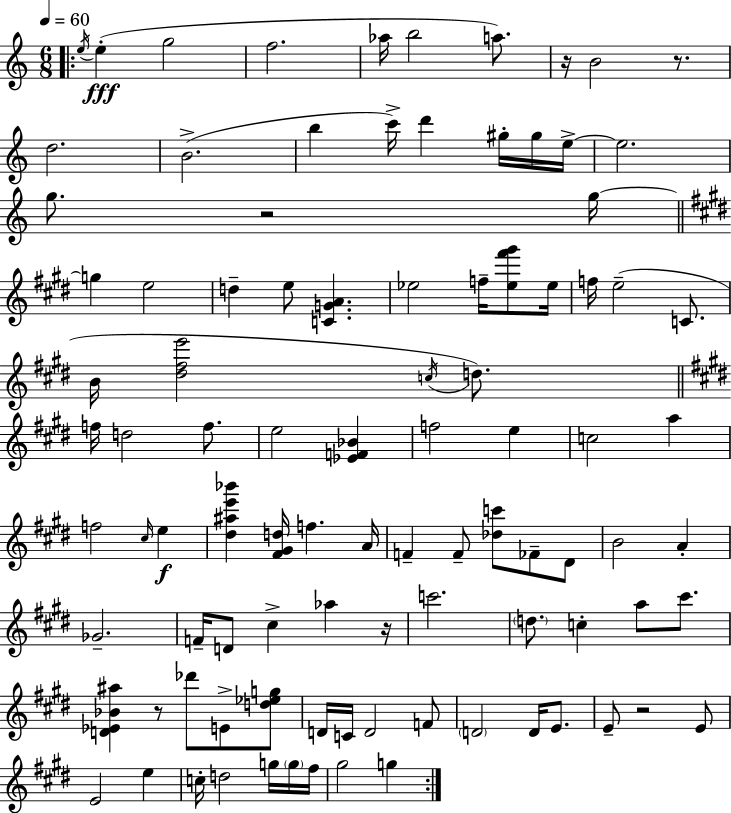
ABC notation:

X:1
T:
M:6/8
L:1/8
Q:1/4=60
K:Am
|: {/e/2} (!fff!.e2 g4 | f6 | _a/2 b4 =a3/2) | z/2 B4 z3/2 |
d6 | (!accent!B6 | b2 !accent!c'/2) d'2 .^g/2 ^g/2 !accent!e/2- | e6 |
g3/2 z4 g/2- ||
K:E
=g2 e4 | !tenuto!=d2 e [=C=GA]3 | _e4 !tenuto!=f/2 [_e^f'g'] _e/2 | =f/2 (!tenuto!e4 =C3/2 |
B/2 [dfe']4 {/=c/2} =d3/2) ||
K:E
=f/2 =d4 =f3/2 | e4 [_E=F_B]2 | =f4 e2 | =c4 a2 |
=f4 {c/2} !f!e2 | [d^ae'_b']2 [FG=d]/2 =f3 =A/2 | !tenuto!=F2 !tenuto!=F [_d=c'] !tenuto!_F ^D | B4 .A2 |
!tenuto!_G6 | !tenuto!=F/2 =D !accent!c2 _a2 z/2 | =c'6 | =d3/2 .=c2 a ^c'3/2 |
[=D_E_B^a]2 z _d' !accent!=E [=d_e=g] | =D/2 =C/2 =D4 =F | =D4 =D/2 E3/2 | !tenuto!E z4 E |
E4 e2 | .=c/2 =d4 =g/2 =g/2 f/2 | g4 =g2 :|